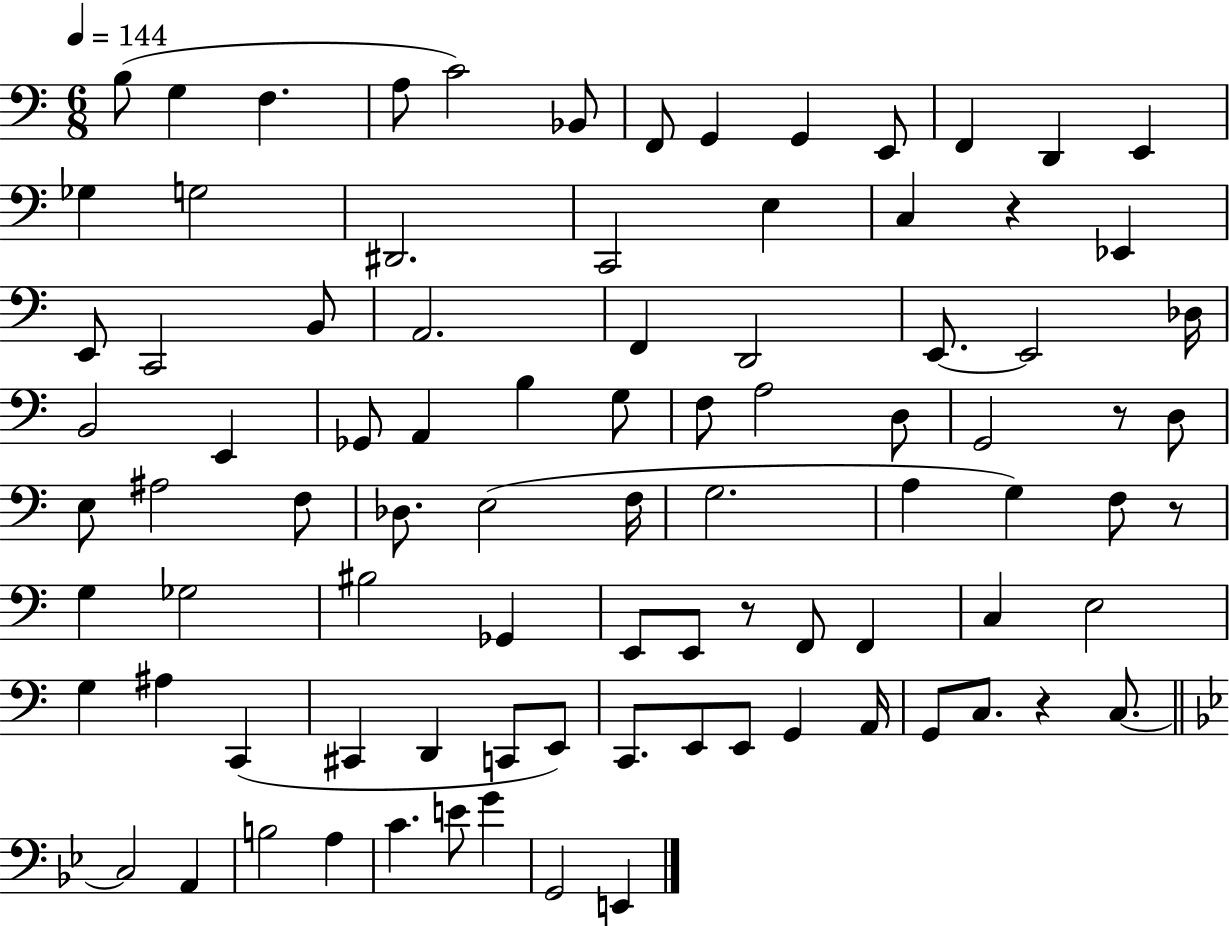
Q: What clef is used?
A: bass